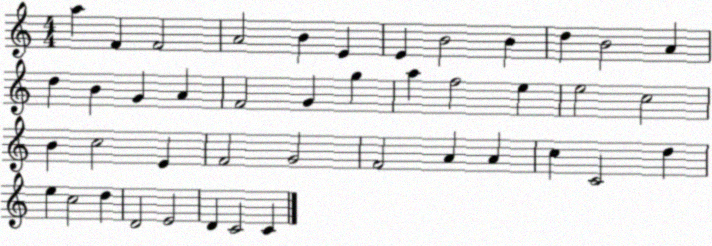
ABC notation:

X:1
T:
M:4/4
L:1/8
K:C
a2 F2 F4 | A4 B2 E2 | E2 B4 B2 | d2 B4 A2 |
d2 B2 G2 A2 | F4 G2 g2 | a2 f4 e2 | e4 c4 |
B2 c4 E2 | F4 G4 | F4 A2 A2 | c2 C4 d2 |
e2 c4 d2 | D4 E4 | D2 C4 C2 |]